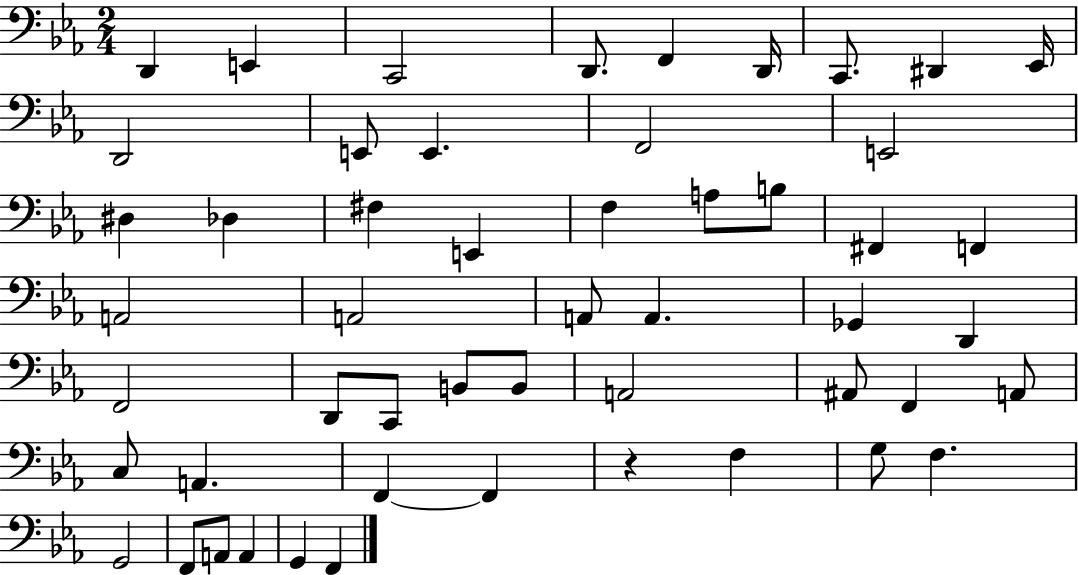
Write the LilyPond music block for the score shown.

{
  \clef bass
  \numericTimeSignature
  \time 2/4
  \key ees \major
  d,4 e,4 | c,2 | d,8. f,4 d,16 | c,8. dis,4 ees,16 | \break d,2 | e,8 e,4. | f,2 | e,2 | \break dis4 des4 | fis4 e,4 | f4 a8 b8 | fis,4 f,4 | \break a,2 | a,2 | a,8 a,4. | ges,4 d,4 | \break f,2 | d,8 c,8 b,8 b,8 | a,2 | ais,8 f,4 a,8 | \break c8 a,4. | f,4~ f,4 | r4 f4 | g8 f4. | \break g,2 | f,8 a,8 a,4 | g,4 f,4 | \bar "|."
}